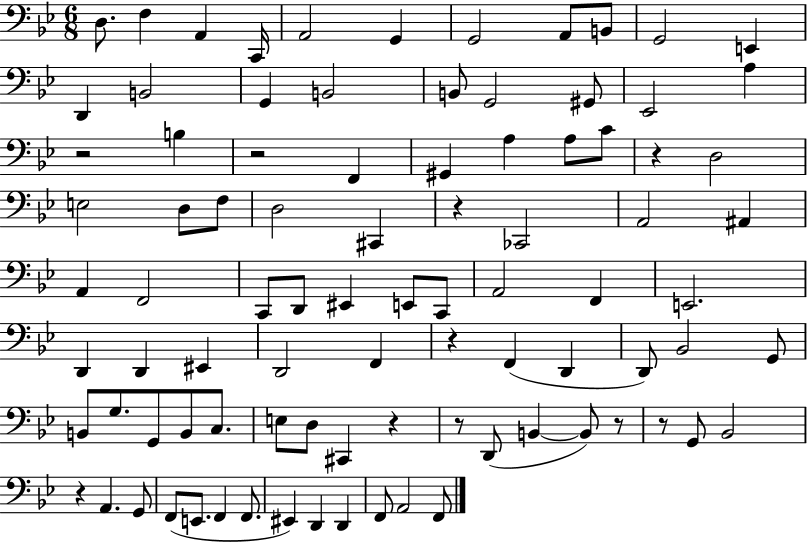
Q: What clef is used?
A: bass